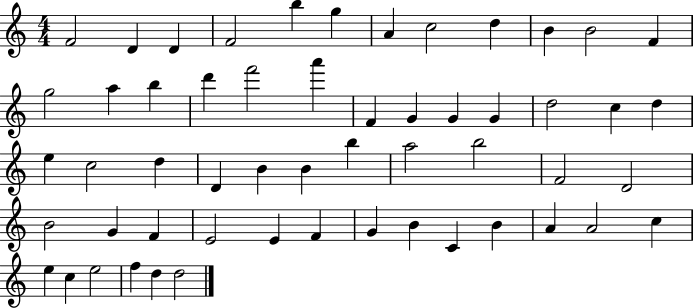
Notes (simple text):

F4/h D4/q D4/q F4/h B5/q G5/q A4/q C5/h D5/q B4/q B4/h F4/q G5/h A5/q B5/q D6/q F6/h A6/q F4/q G4/q G4/q G4/q D5/h C5/q D5/q E5/q C5/h D5/q D4/q B4/q B4/q B5/q A5/h B5/h F4/h D4/h B4/h G4/q F4/q E4/h E4/q F4/q G4/q B4/q C4/q B4/q A4/q A4/h C5/q E5/q C5/q E5/h F5/q D5/q D5/h